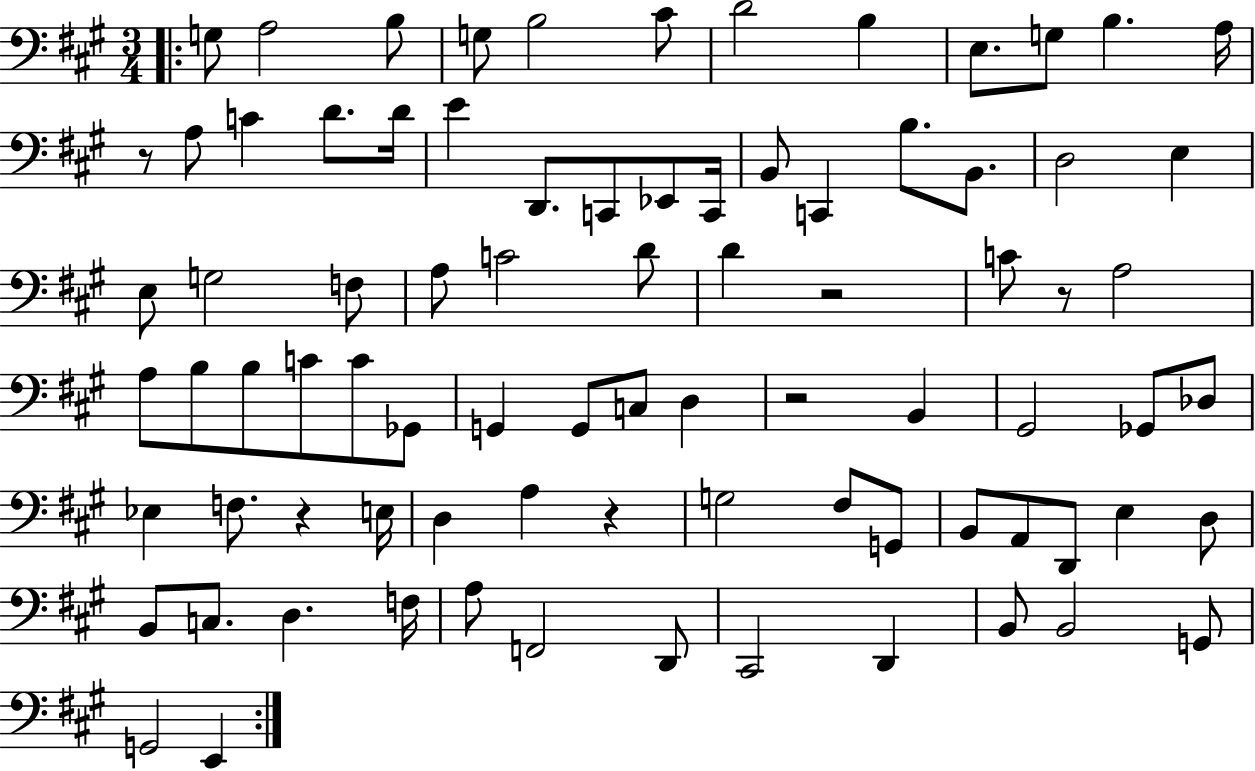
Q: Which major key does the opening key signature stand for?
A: A major